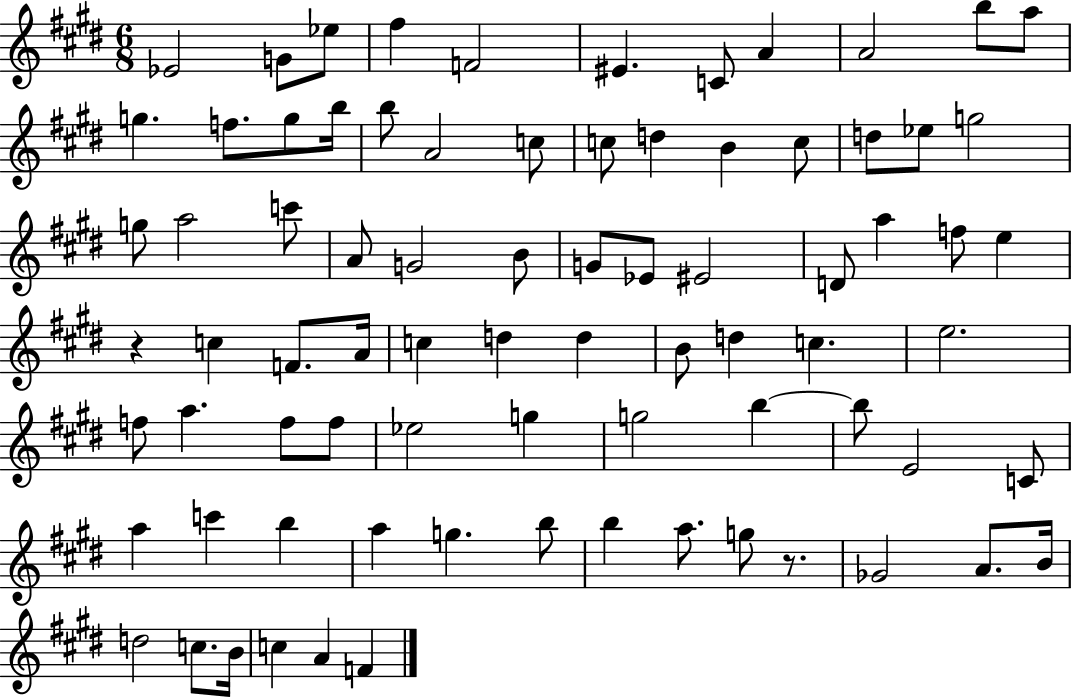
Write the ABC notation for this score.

X:1
T:
M:6/8
L:1/8
K:E
_E4 =G _e | f2 =F4 | ^E3 =C A2 | A4 b a |
=g3 =f3/2 =g b/2 | b A4 =c | =c =d2 B2 =c | =d _e =g4 |
=g a4 =c' | A =G4 B | =G _E ^E4 | =D a2 =f e2 |
z2 =c2 =F3/2 A/2 | =c2 =d2 =d2 | B =d2 =c3 | e6 |
=f a3 =f =f | _e4 =g2 | =g4 b2- | b E4 =C |
a2 =c'2 b2 | a2 =g3 b | b2 a3/2 =g z3/2 | _G4 A3/2 B/2 |
=d4 =c3/2 B/2 | =c2 A2 =F2 |]